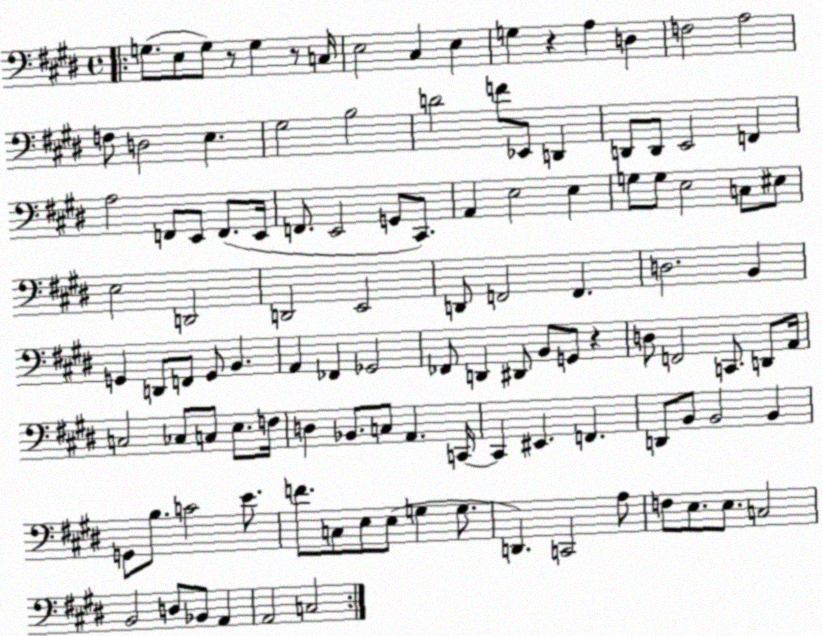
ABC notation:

X:1
T:
M:C
L:1/8
K:E clef=bass
|: (=G,3/2 E, =G,) z =G,2 z =C,/2 | E,4 C,2 E,2 | =G,2 z2 A,2 =D,2 | =F,4 A,4 |
=F, =D,4 E,3 | G,4 B,4 | =D4 =F _E,, =D,,2 | =D,, =D,, E,,4 =F,,2 |
A,4 =F,, E,, (=F,,3/2 E,,/2 | =F,,3/2 E,,4 =G,, C,,3/2) | A,,2 E,4 E,2 | =G, =G, E,4 =C, ^E, |
E,4 =D,,4 | =D,,4 E,,4 | =D,, =F,,4 =F,,3 | =D,6 B,,2 |
=G,,2 =D,, =F,, =G,, B,,3 | A,,2 _F,,2 _G,,4 | _F,, =D,,2 ^D,, B,, =G,, z2 | =D, =F,,4 =C,,3/2 =D,, A,,/2 |
=C,4 _C, =C, E,3/2 =F,/2 | =D,2 _B,,3/2 =C, A,,3 =C,,/2- | =C,,2 ^E,,3 =F,,3 | =D,, B,, B,,4 B,,2 |
=G,, B,3/2 =C4 E3/2 | =F3/2 =C, E, (E, =G,2 =G,3/2 | =D,,3) =C,,4 A, | =F, E,3/2 E,3/2 =C,4 |
B,,4 =D, _B,, A,,2 | A,,4 =C,4 :|